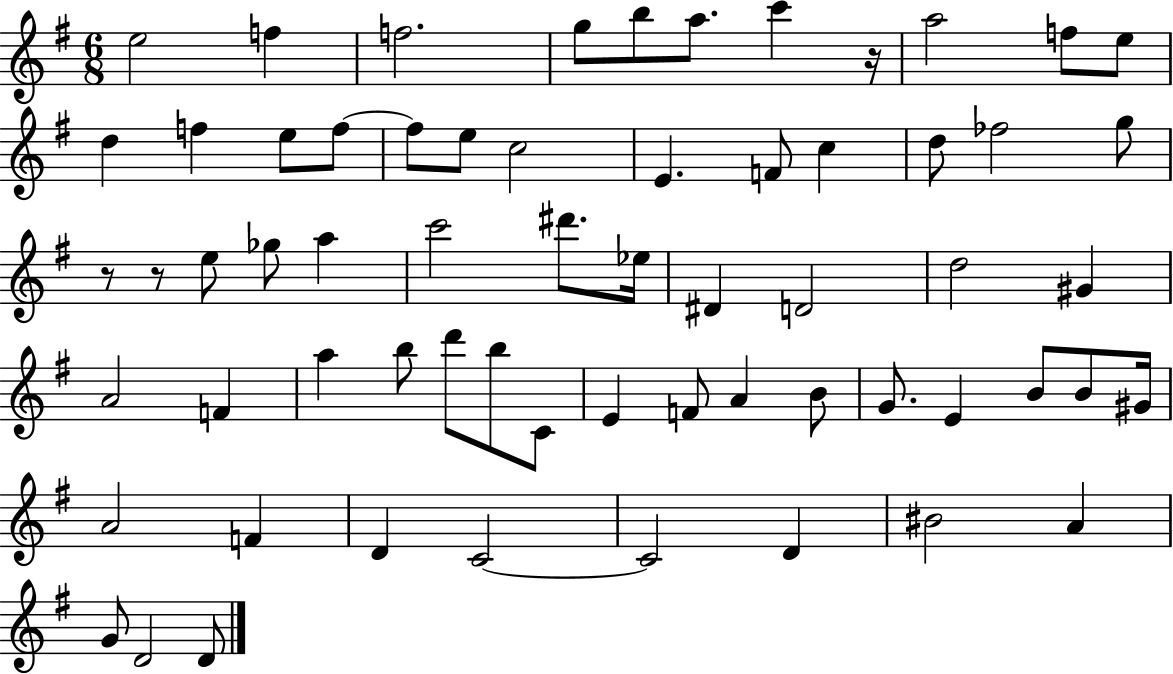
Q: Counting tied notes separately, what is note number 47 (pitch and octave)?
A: B4